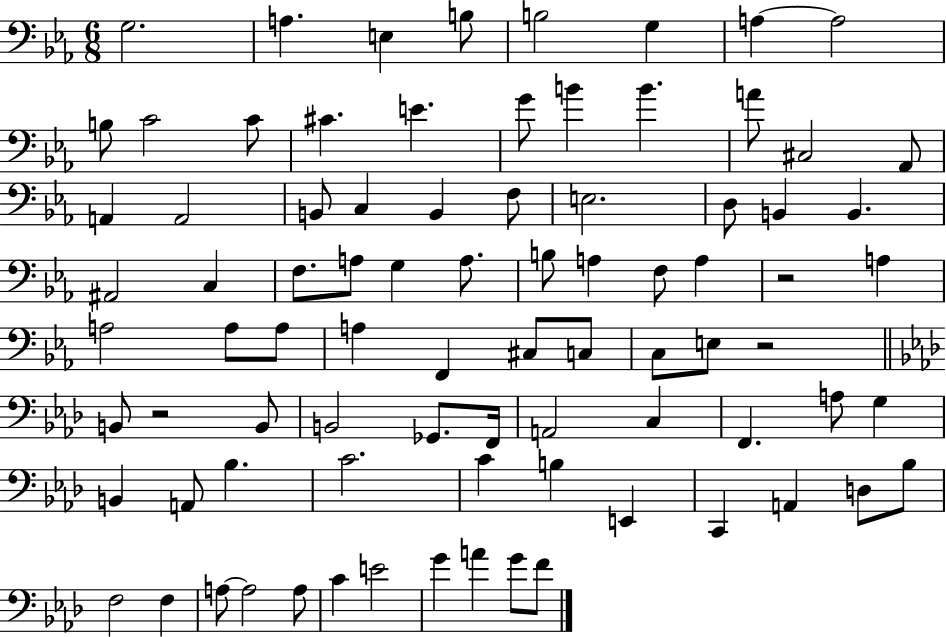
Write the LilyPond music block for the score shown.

{
  \clef bass
  \numericTimeSignature
  \time 6/8
  \key ees \major
  g2. | a4. e4 b8 | b2 g4 | a4~ a2 | \break b8 c'2 c'8 | cis'4. e'4. | g'8 b'4 b'4. | a'8 cis2 aes,8 | \break a,4 a,2 | b,8 c4 b,4 f8 | e2. | d8 b,4 b,4. | \break ais,2 c4 | f8. a8 g4 a8. | b8 a4 f8 a4 | r2 a4 | \break a2 a8 a8 | a4 f,4 cis8 c8 | c8 e8 r2 | \bar "||" \break \key aes \major b,8 r2 b,8 | b,2 ges,8. f,16 | a,2 c4 | f,4. a8 g4 | \break b,4 a,8 bes4. | c'2. | c'4 b4 e,4 | c,4 a,4 d8 bes8 | \break f2 f4 | a8~ a2 a8 | c'4 e'2 | g'4 a'4 g'8 f'8 | \break \bar "|."
}